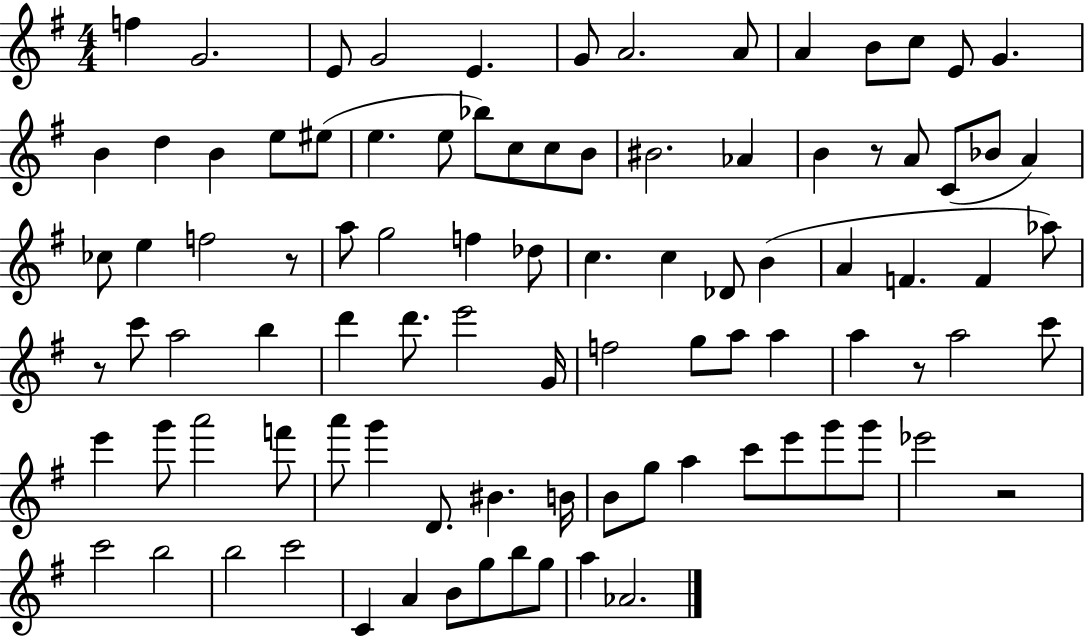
X:1
T:
M:4/4
L:1/8
K:G
=f2 G6 | E G4 E3 | G A6 A | A2 B c E G3 |
B2 d2 B2 e (^e | e3 e _b) c c =B | ^B6 _A2 | B2 z A (C _B A2) |
_c e2 =f4 z | a g4 =f2 _d | c3 c2 _D (B2 | A2 =F3 =F2 _a) |
z c' a4 b2 | d'2 d'3/2 e'4 G/2 | =f4 g a a2 | a2 z a4 c' |
e'2 g' a'4 =f' | a' g'2 D3/2 ^B3 =B/2 | B g a2 c' e' g' g' | _e'4 z4 |
c'4 b4 | b4 c'4 | C2 A2 B g b g | a2 _A6 |]